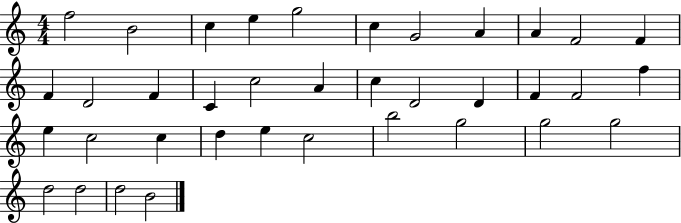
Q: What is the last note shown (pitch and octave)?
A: B4